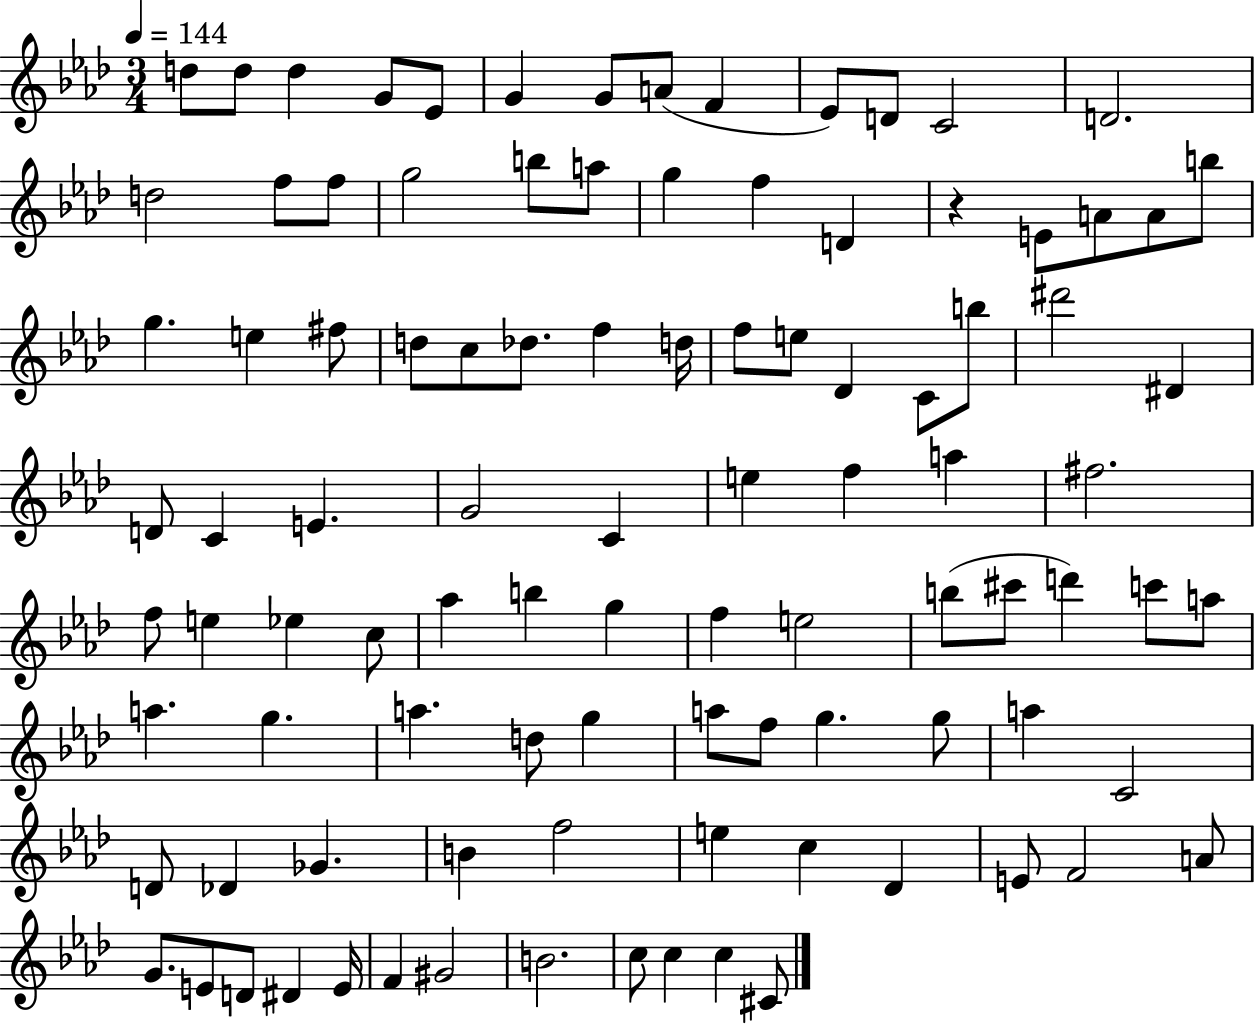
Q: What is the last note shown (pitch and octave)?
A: C#4